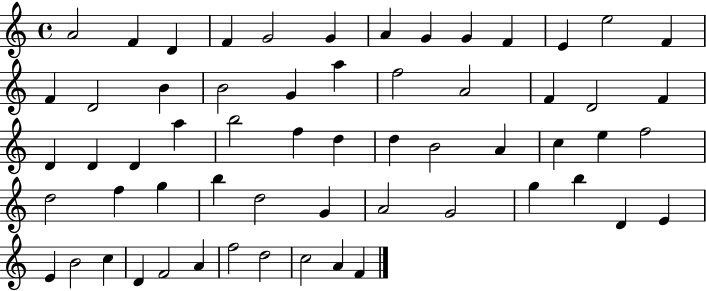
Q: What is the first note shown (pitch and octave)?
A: A4